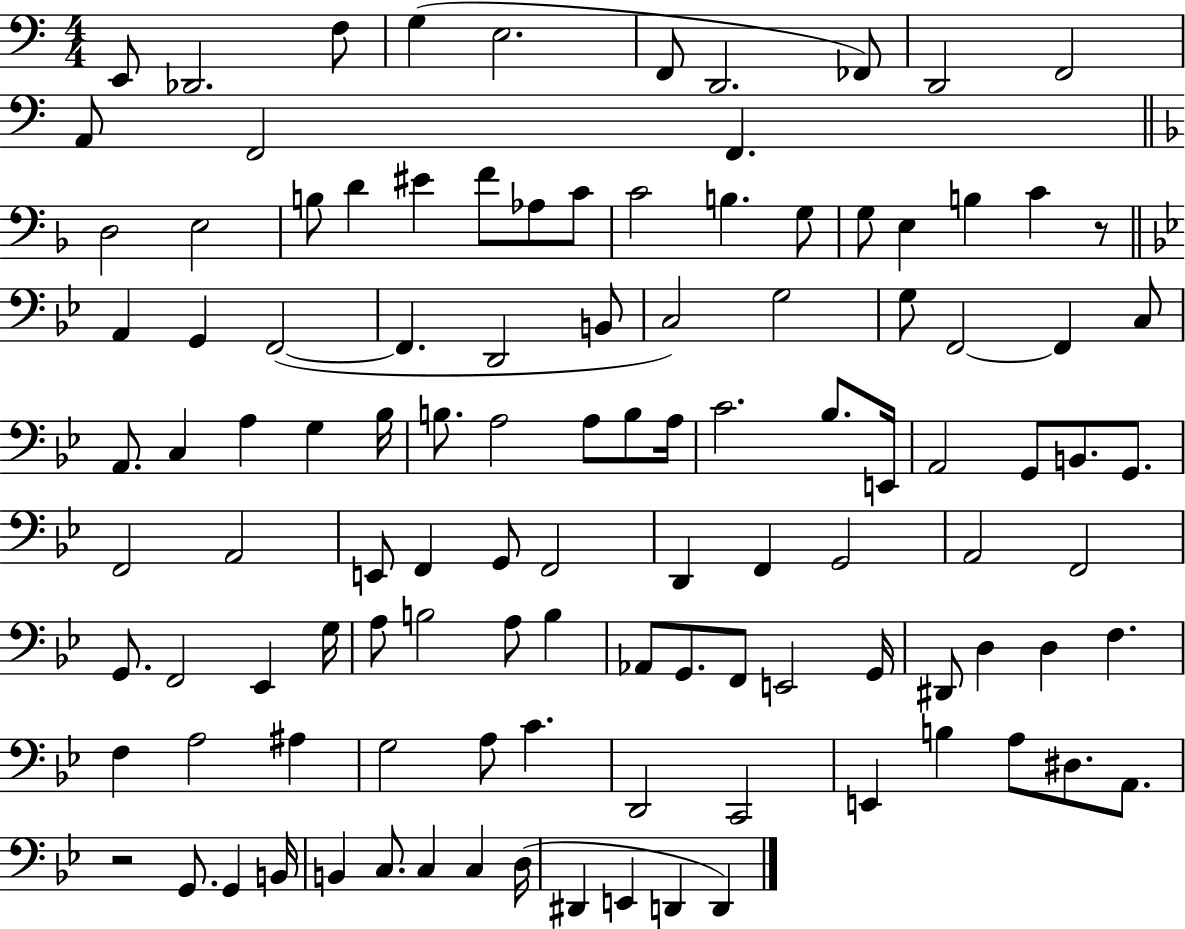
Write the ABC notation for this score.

X:1
T:
M:4/4
L:1/8
K:C clef=bass
E,, _D,,6 F, | (G,2 E,6 | F,, D,,6 _F,,) | D,,4 F,,4 |
A,, F,,4 F,,3 ||
K:Dm clef=bass
D,4 E,4 | =B, D2 ^E2 F _A, C | C4 =B,3 G, | G, E,2 =B,2 C2 z ||
K:Gm clef=bass
A,,2 G,,2 (F,,4- | F,,3 D,,4 =B,, | C,4) G,4 | G, F,,4- F,,2 C, |
A,,3/2 C,2 A,2 G,2 B,/2 | =B,3/2 A,4 A, =B, A,/2 | C6 B,3/2 =E,,/2 | A,,4 G,, =B,,3/2 G,,3/2 |
F,,4 A,,4 | =E,, F,,2 G,, F,,4 | D,,2 F,,2 G,,4 | A,,4 F,,4 |
G,,3/2 F,,4 E,,2 G,/2 | A, =B,4 A, =B,2 | _A,, G,,3/2 F,, =E,,4 G,,/2 | ^D,, =D,2 =D,2 F,3 |
F,2 A,4 ^A,2 | G,4 A, C3 | D,,4 C,,4 | =E,,2 =B,2 A, ^D,3/2 A,,3/2 |
z4 G,,3/2 G,,2 =B,,/2 | =B,,2 C,3/2 C,2 C,2 (D,/2 | ^D,,2 =E,,2 =D,,2 =D,,2) |]